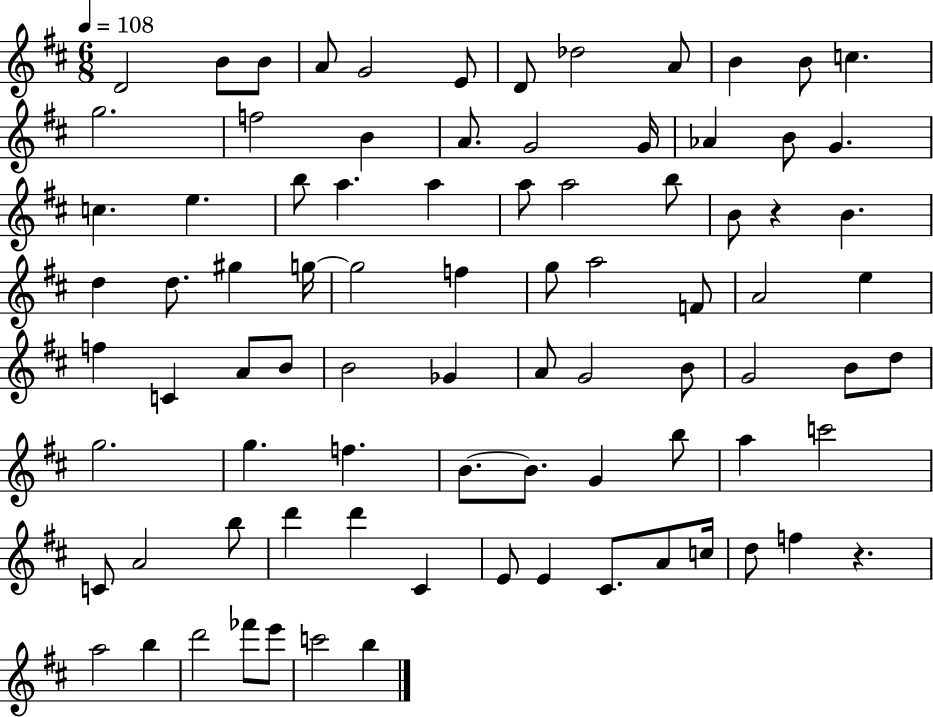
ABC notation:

X:1
T:
M:6/8
L:1/8
Q:1/4=108
K:D
D4 B B | A G4 E | D _d4 A | B2 B =c3 |
g6 | =f4 B2 | A3/2 G4 G/2 | _A2 B G3 |
=c3 e3 | b a3 a2 | a a4 b | B z2 B3 |
d2 d3/2 ^g2 =g/2- | g4 =f2 | g a4 =F | A4 e2 |
=f2 =C2 A B | B4 _G2 | A G4 B | G4 B d |
g6 | g3 =f3 | B3/2- B3/2 G2 b | a2 =c'4 |
=C A4 b | d'2 d'2 C2 | E E2 C3/2 A =c/2 | d =f2 z3 |
a4 b2 | d'4 _f' e' | =c'4 b2 |]